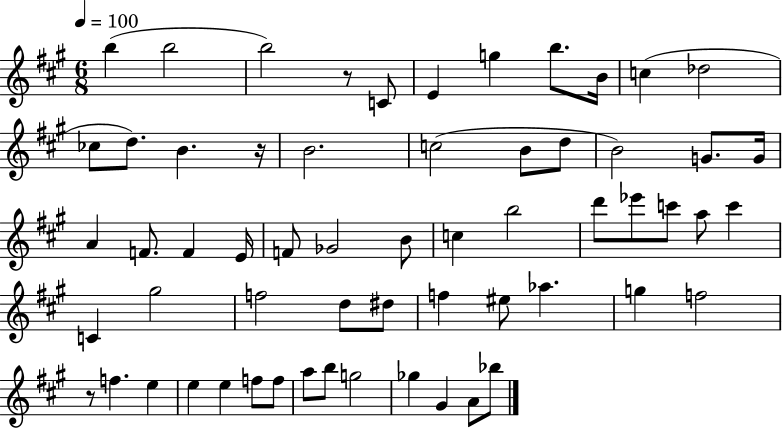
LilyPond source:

{
  \clef treble
  \numericTimeSignature
  \time 6/8
  \key a \major
  \tempo 4 = 100
  b''4( b''2 | b''2) r8 c'8 | e'4 g''4 b''8. b'16 | c''4( des''2 | \break ces''8 d''8.) b'4. r16 | b'2. | c''2( b'8 d''8 | b'2) g'8. g'16 | \break a'4 f'8. f'4 e'16 | f'8 ges'2 b'8 | c''4 b''2 | d'''8 ees'''8 c'''8 a''8 c'''4 | \break c'4 gis''2 | f''2 d''8 dis''8 | f''4 eis''8 aes''4. | g''4 f''2 | \break r8 f''4. e''4 | e''4 e''4 f''8 f''8 | a''8 b''8 g''2 | ges''4 gis'4 a'8 bes''8 | \break \bar "|."
}